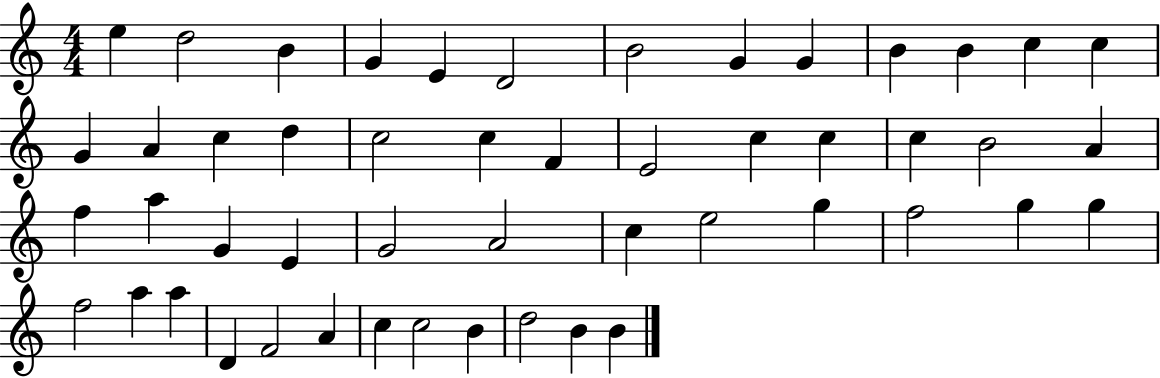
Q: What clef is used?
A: treble